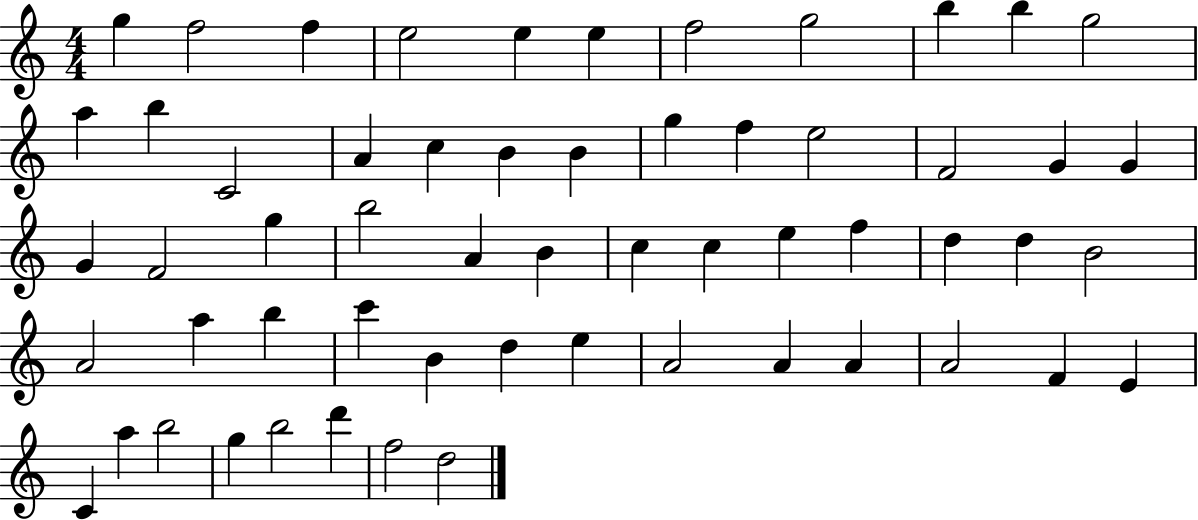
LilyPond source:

{
  \clef treble
  \numericTimeSignature
  \time 4/4
  \key c \major
  g''4 f''2 f''4 | e''2 e''4 e''4 | f''2 g''2 | b''4 b''4 g''2 | \break a''4 b''4 c'2 | a'4 c''4 b'4 b'4 | g''4 f''4 e''2 | f'2 g'4 g'4 | \break g'4 f'2 g''4 | b''2 a'4 b'4 | c''4 c''4 e''4 f''4 | d''4 d''4 b'2 | \break a'2 a''4 b''4 | c'''4 b'4 d''4 e''4 | a'2 a'4 a'4 | a'2 f'4 e'4 | \break c'4 a''4 b''2 | g''4 b''2 d'''4 | f''2 d''2 | \bar "|."
}